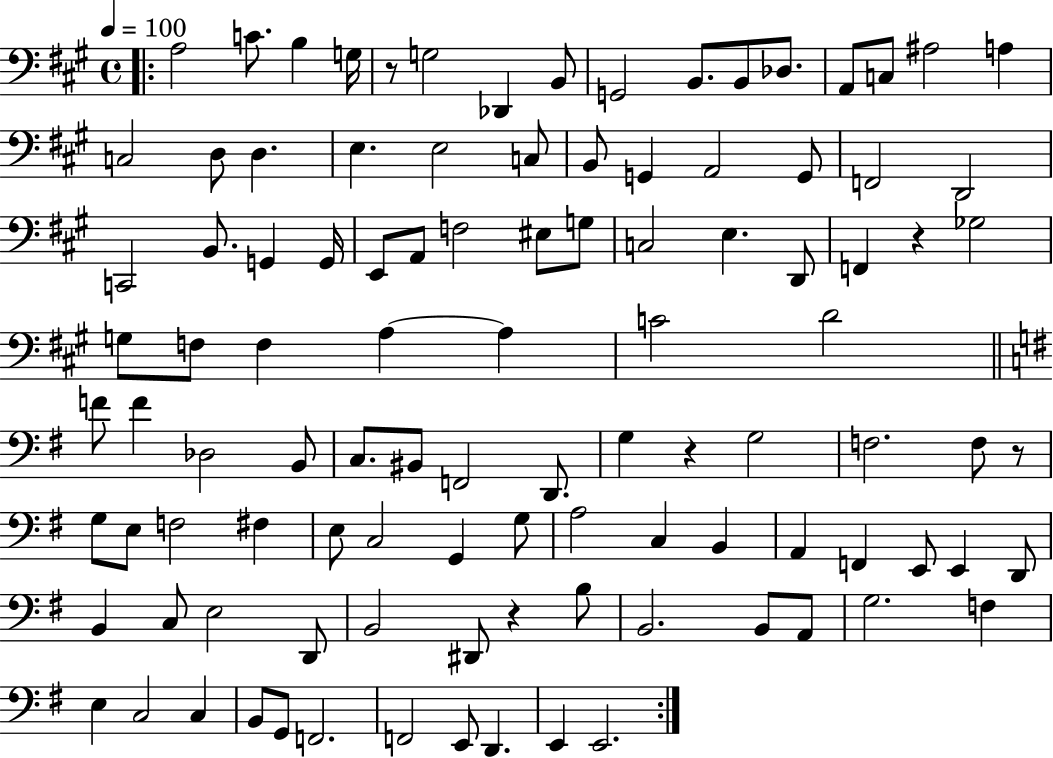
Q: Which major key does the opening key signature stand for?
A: A major